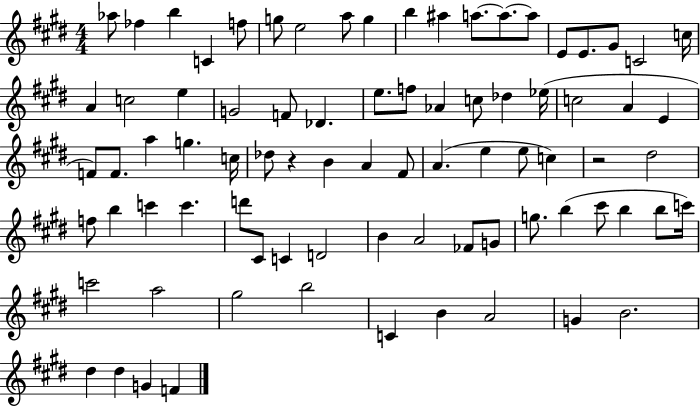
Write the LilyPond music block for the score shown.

{
  \clef treble
  \numericTimeSignature
  \time 4/4
  \key e \major
  aes''8 fes''4 b''4 c'4 f''8 | g''8 e''2 a''8 g''4 | b''4 ais''4 a''8.~ a''8.~ a''8 | e'8 e'8. gis'8 c'2 c''16 | \break a'4 c''2 e''4 | g'2 f'8 des'4. | e''8. f''8 aes'4 c''8 des''4 ees''16( | c''2 a'4 e'4 | \break f'8) f'8. a''4 g''4. c''16 | des''8 r4 b'4 a'4 fis'8 | a'4.( e''4 e''8 c''4) | r2 dis''2 | \break f''8 b''4 c'''4 c'''4. | d'''8 cis'8 c'4 d'2 | b'4 a'2 fes'8 g'8 | g''8. b''4( cis'''8 b''4 b''8 c'''16) | \break c'''2 a''2 | gis''2 b''2 | c'4 b'4 a'2 | g'4 b'2. | \break dis''4 dis''4 g'4 f'4 | \bar "|."
}